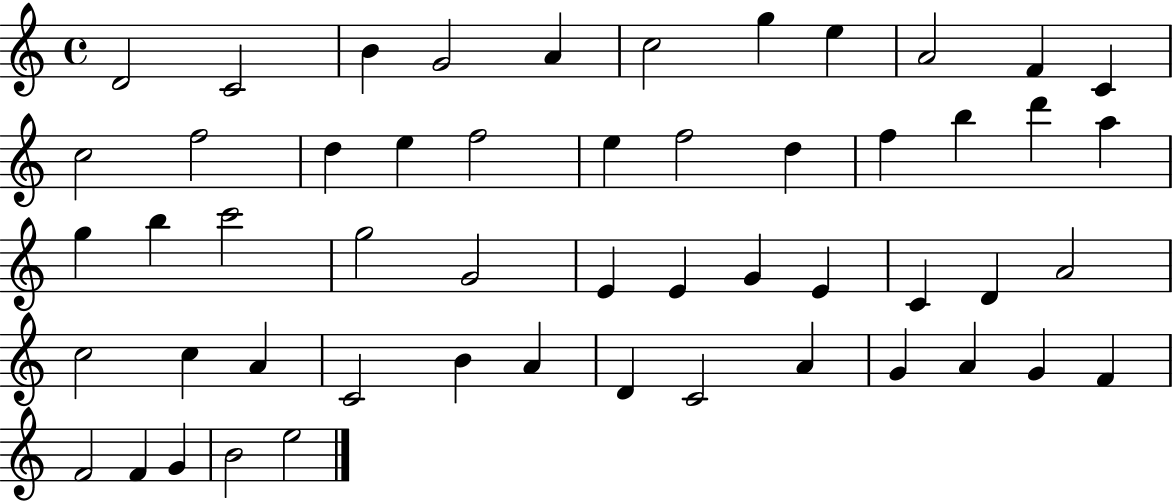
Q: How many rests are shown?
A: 0